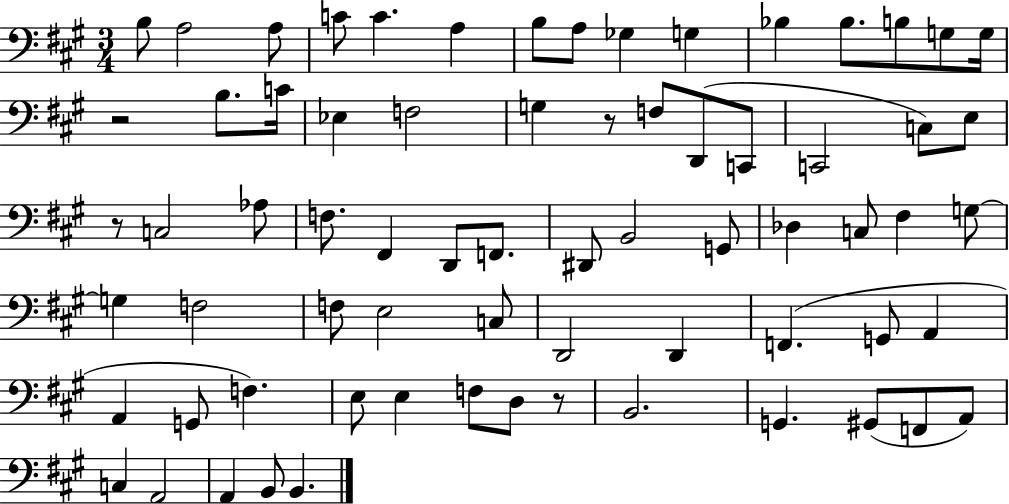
B3/e A3/h A3/e C4/e C4/q. A3/q B3/e A3/e Gb3/q G3/q Bb3/q Bb3/e. B3/e G3/e G3/s R/h B3/e. C4/s Eb3/q F3/h G3/q R/e F3/e D2/e C2/e C2/h C3/e E3/e R/e C3/h Ab3/e F3/e. F#2/q D2/e F2/e. D#2/e B2/h G2/e Db3/q C3/e F#3/q G3/e G3/q F3/h F3/e E3/h C3/e D2/h D2/q F2/q. G2/e A2/q A2/q G2/e F3/q. E3/e E3/q F3/e D3/e R/e B2/h. G2/q. G#2/e F2/e A2/e C3/q A2/h A2/q B2/e B2/q.